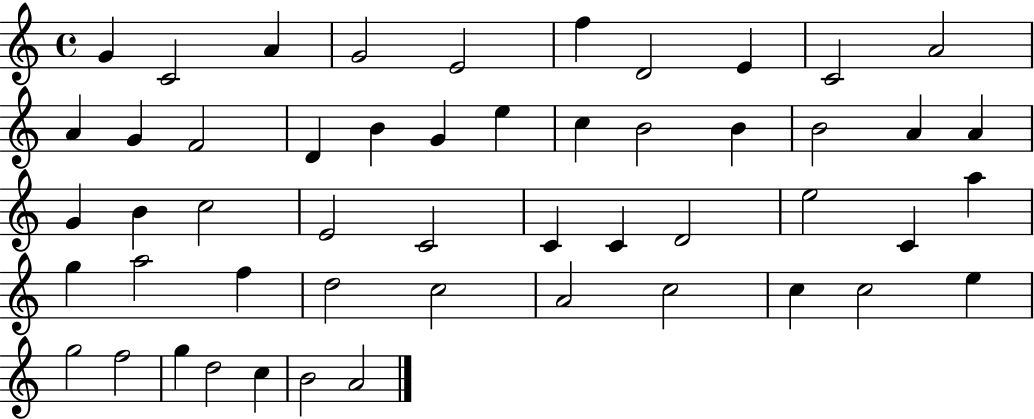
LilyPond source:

{
  \clef treble
  \time 4/4
  \defaultTimeSignature
  \key c \major
  g'4 c'2 a'4 | g'2 e'2 | f''4 d'2 e'4 | c'2 a'2 | \break a'4 g'4 f'2 | d'4 b'4 g'4 e''4 | c''4 b'2 b'4 | b'2 a'4 a'4 | \break g'4 b'4 c''2 | e'2 c'2 | c'4 c'4 d'2 | e''2 c'4 a''4 | \break g''4 a''2 f''4 | d''2 c''2 | a'2 c''2 | c''4 c''2 e''4 | \break g''2 f''2 | g''4 d''2 c''4 | b'2 a'2 | \bar "|."
}